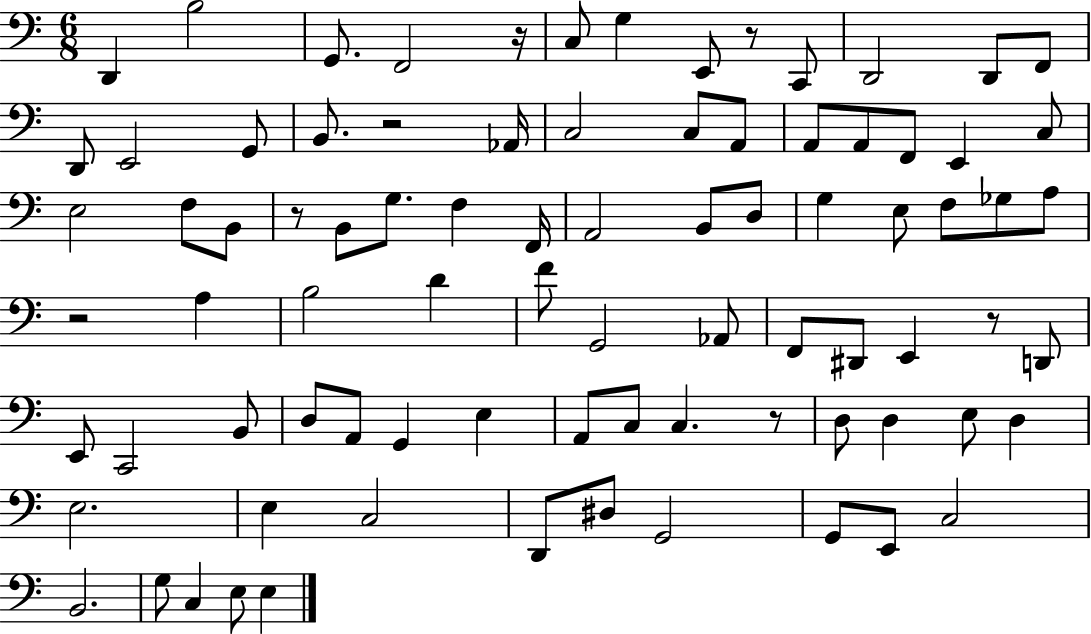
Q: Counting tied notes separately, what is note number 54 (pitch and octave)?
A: A2